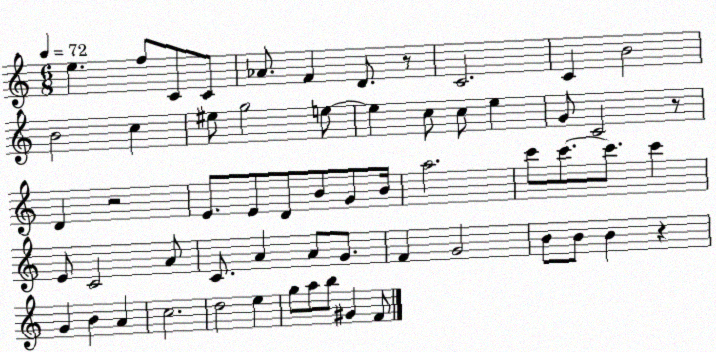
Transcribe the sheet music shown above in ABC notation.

X:1
T:
M:6/8
L:1/8
Q:1/4=72
K:C
e3 f C C | _A3/2 F2 D3/2 z | C6 | C2 B4 |
B4 c2 | ^e g4 =e- | e2 c c e2 | G C4 z |
D2 z4 | E3/2 E D B G B/2 | a6 | c' c'3/2- c'3/2 c'2 |
E C4 A | C3/2 A2 A G3/2 | F2 G4 | B B B2 z2 |
G2 B2 A2 | c6 | d4 e2 | g a b ^G2 F |]